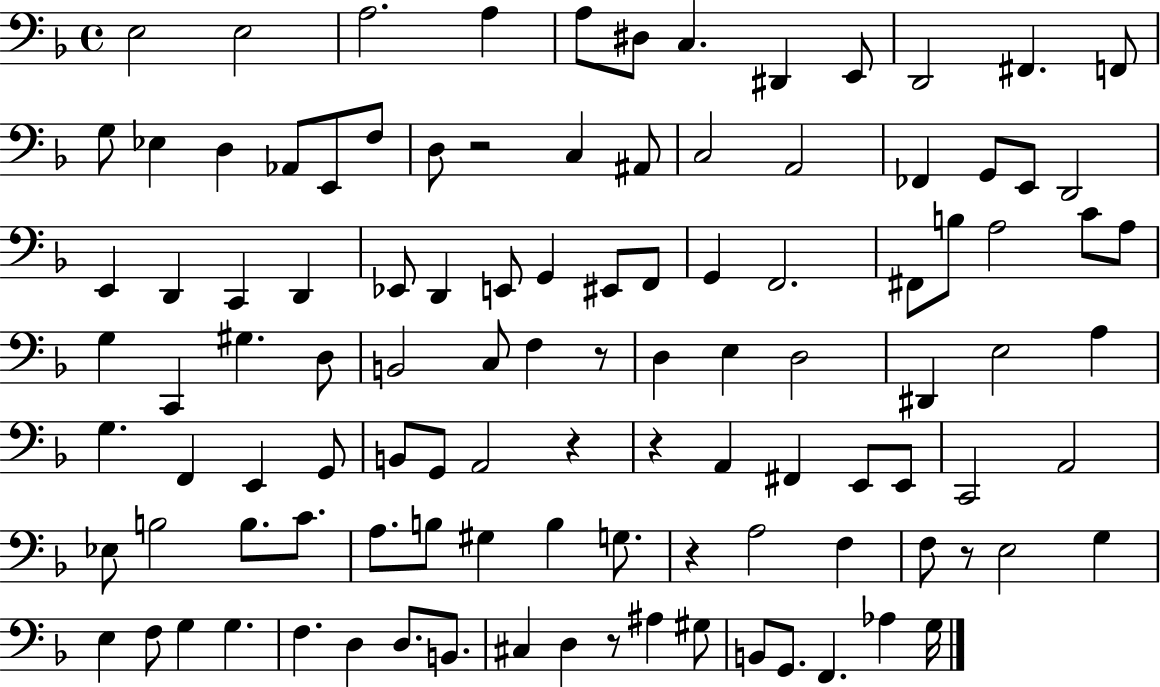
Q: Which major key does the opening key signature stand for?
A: F major